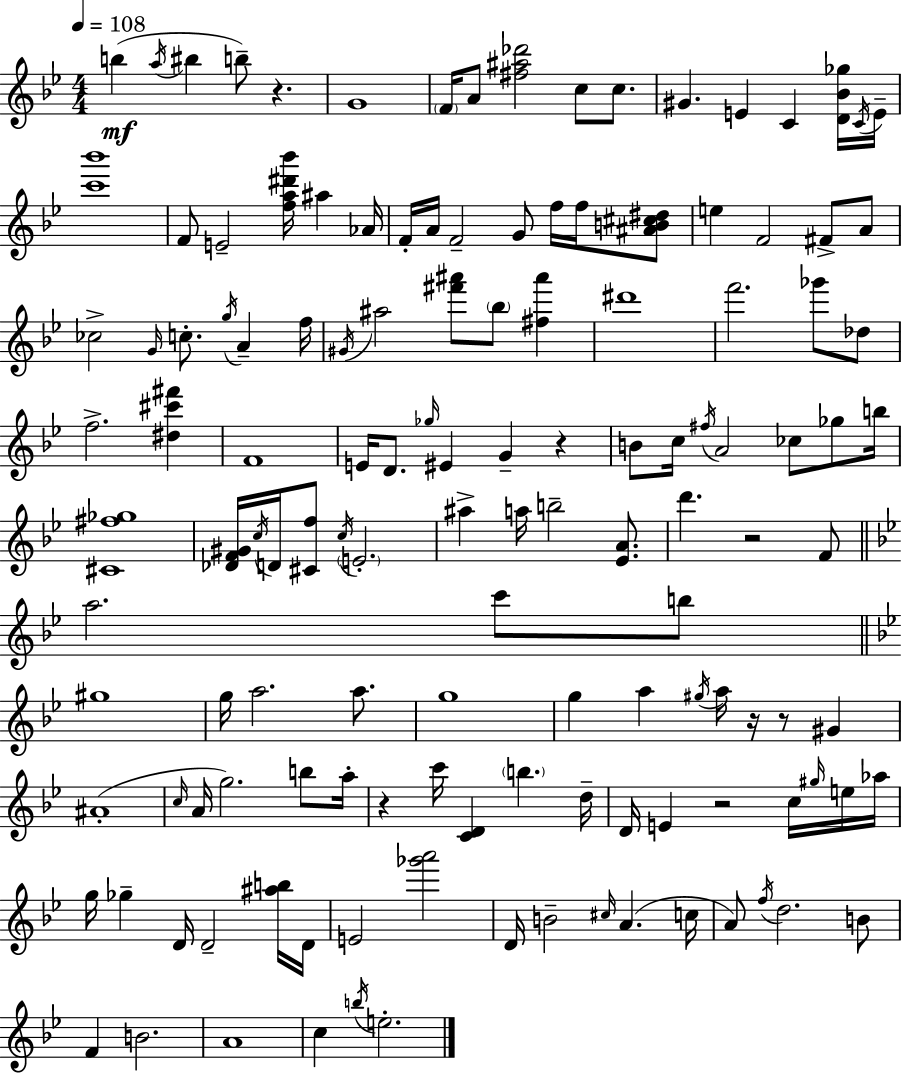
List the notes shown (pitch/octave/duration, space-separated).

B5/q {A5/s} B#5/q B5/e R/q. G4/w F4/s A4/e [F#5,A#5,Db6]/h C5/e C5/e. G#4/q. E4/q C4/q [D4,Bb4,Gb5]/s {C4/s} E4/s [C6,Bb6]/w F4/e E4/h [F5,A5,D#6,Bb6]/s A#5/q Ab4/s F4/s A4/s F4/h G4/e F5/s F5/s [A#4,B4,C#5,D#5]/e E5/q F4/h F#4/e A4/e Cb5/h {G4/s} C5/e. {G5/s} A4/q F5/s {G#4/s} A#5/h [F#6,A#6]/e Bb5/e [F#5,A#6]/q D#6/w F6/h. Gb6/e Db5/e F5/h. [D#5,C#6,F#6]/q F4/w E4/s D4/e. {Gb5/s} E#4/q G4/q R/q B4/e C5/s {F#5/s} A4/h Cb5/e Gb5/e B5/s [C#4,F#5,Gb5]/w [Db4,F4,G#4]/s {C5/s} D4/s [C#4,F5]/e {C5/s} E4/h. A#5/q A5/s B5/h [Eb4,A4]/e. D6/q. R/h F4/e A5/h. C6/e B5/e G#5/w G5/s A5/h. A5/e. G5/w G5/q A5/q {G#5/s} A5/s R/s R/e G#4/q A#4/w {C5/s} A4/s G5/h. B5/e A5/s R/q C6/s [C4,D4]/q B5/q. D5/s D4/s E4/q R/h C5/s {G#5/s} E5/s Ab5/s G5/s Gb5/q D4/s D4/h [A#5,B5]/s D4/s E4/h [Gb6,A6]/h D4/s B4/h {C#5/s} A4/q. C5/s A4/e {F5/s} D5/h. B4/e F4/q B4/h. A4/w C5/q {B5/s} E5/h.